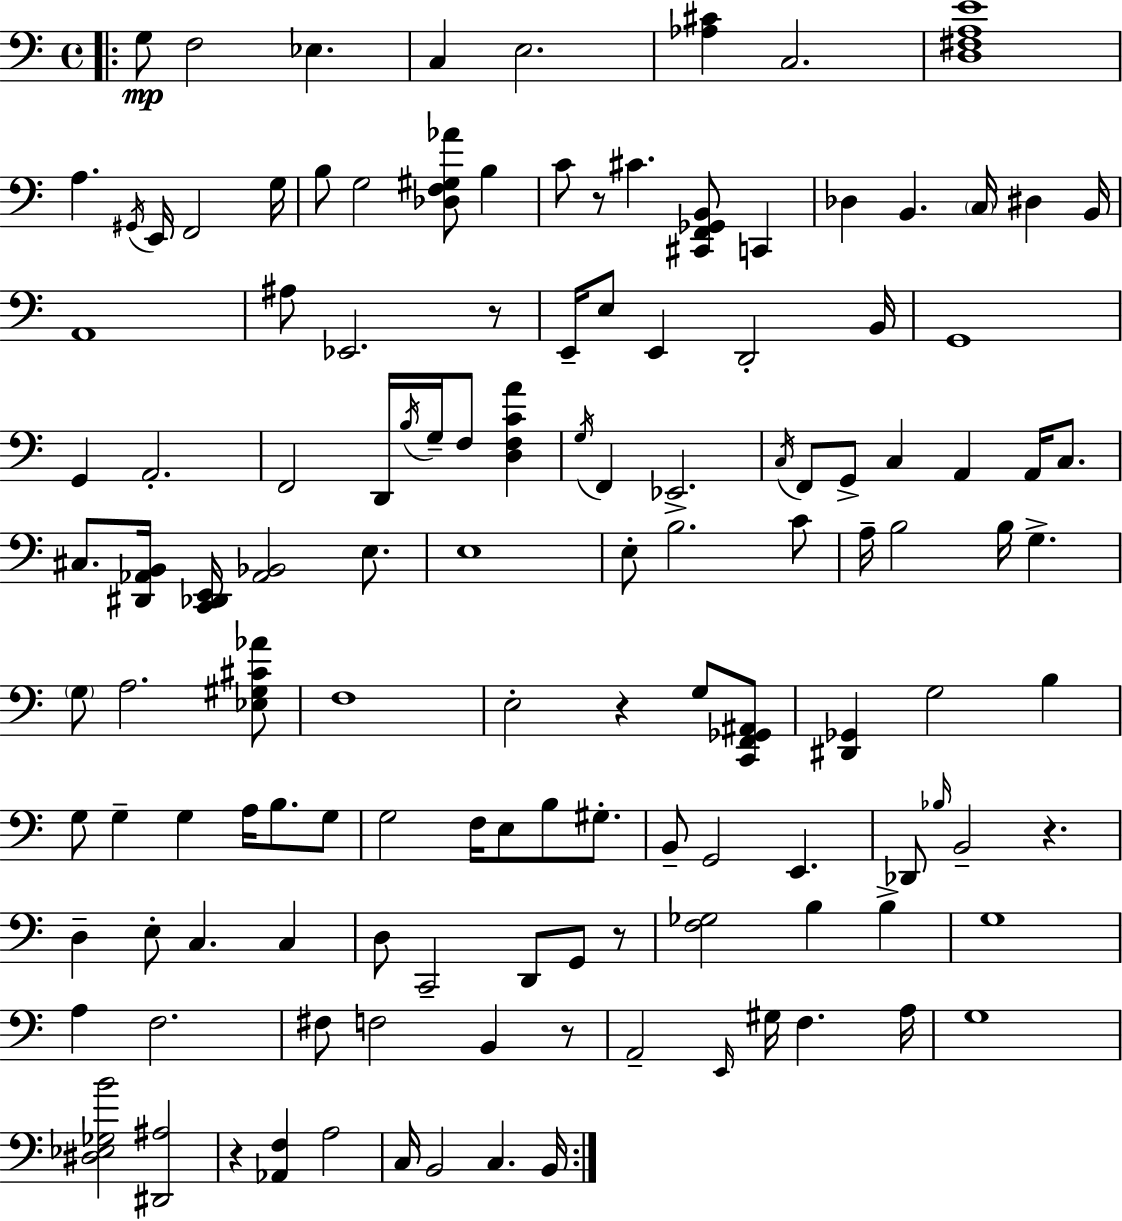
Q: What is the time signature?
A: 4/4